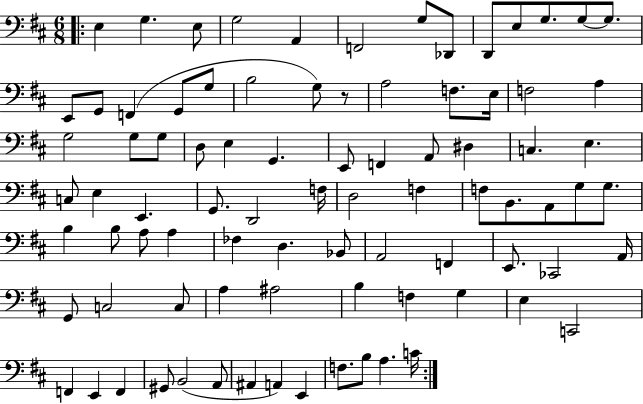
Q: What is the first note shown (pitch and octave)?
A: E3